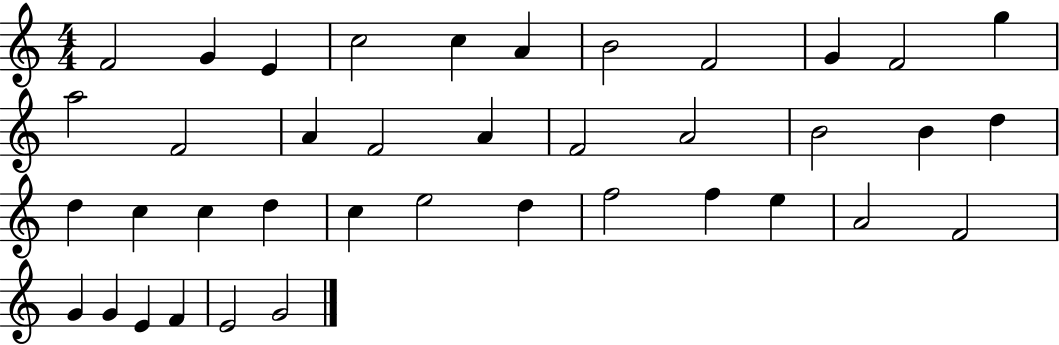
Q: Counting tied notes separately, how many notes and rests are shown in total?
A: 39